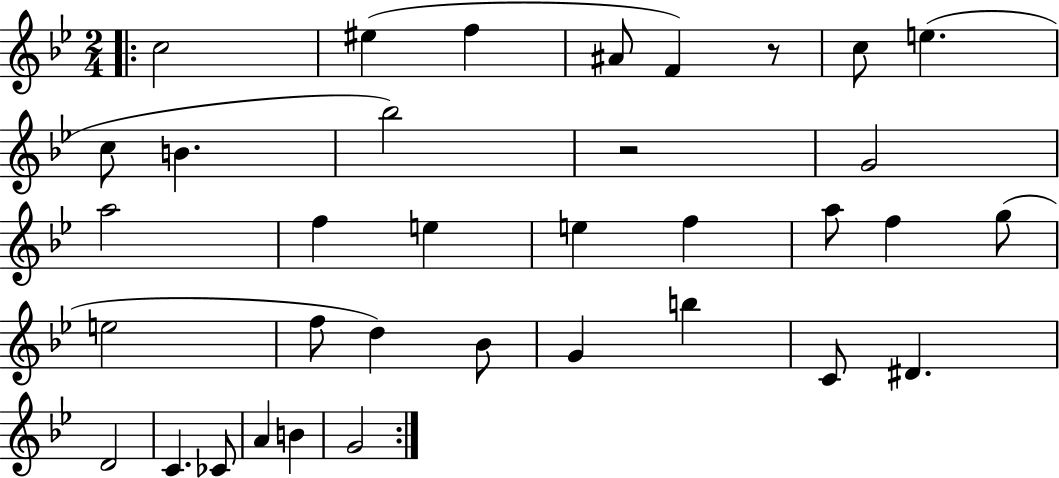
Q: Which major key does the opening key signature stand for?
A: Bb major